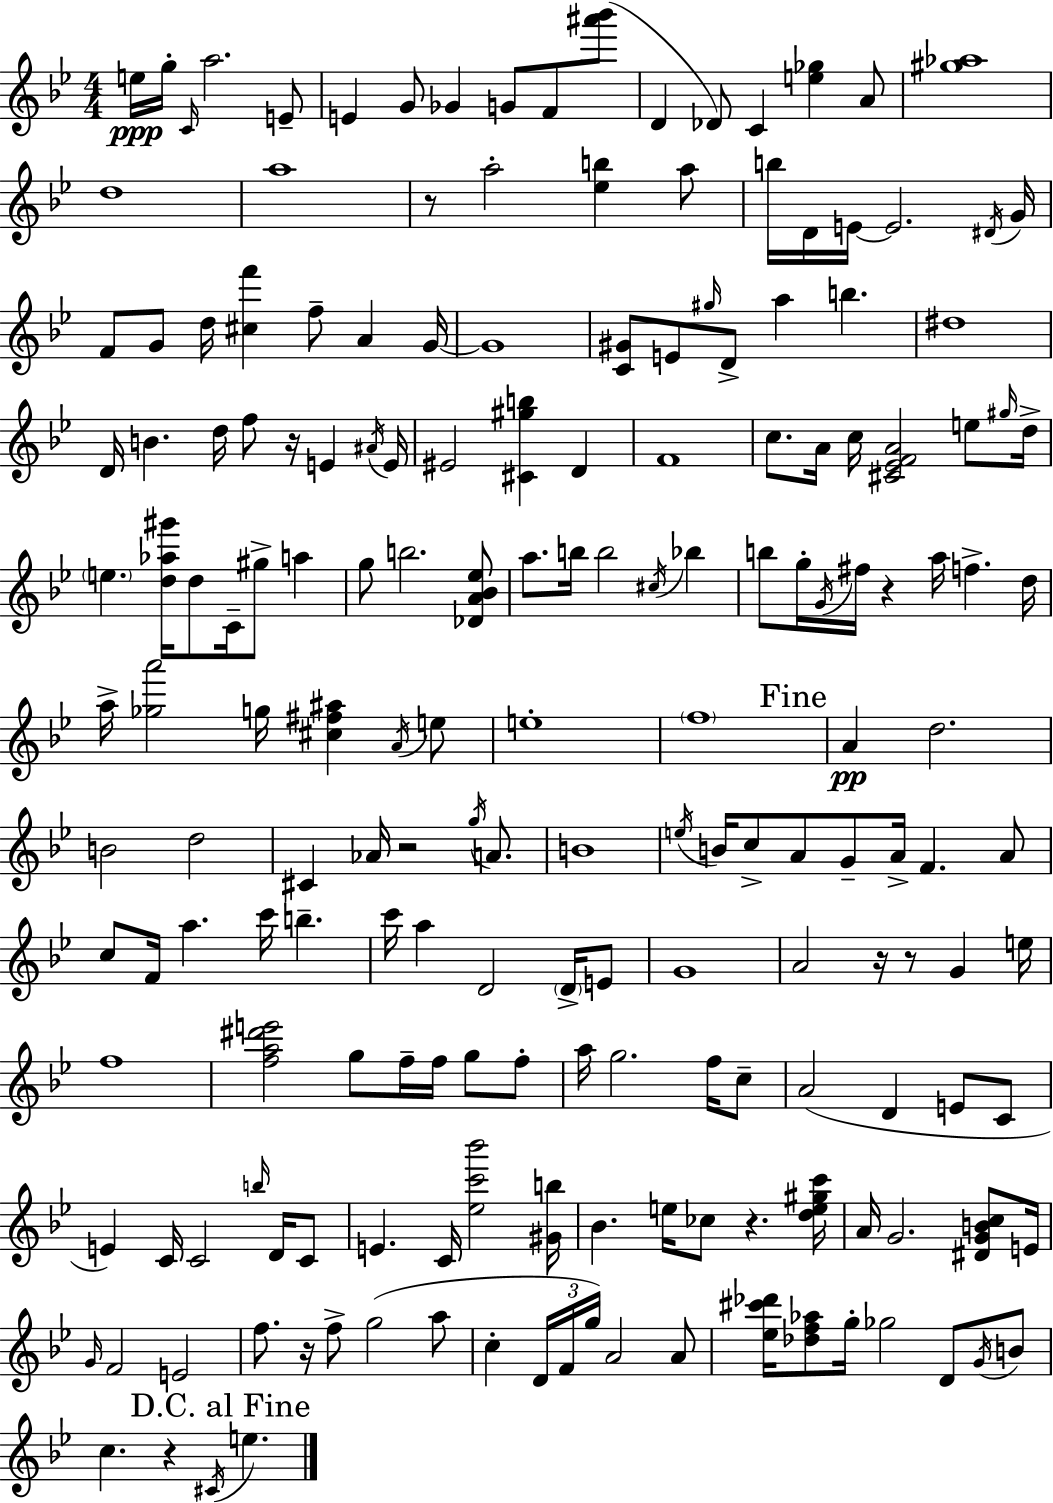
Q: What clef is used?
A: treble